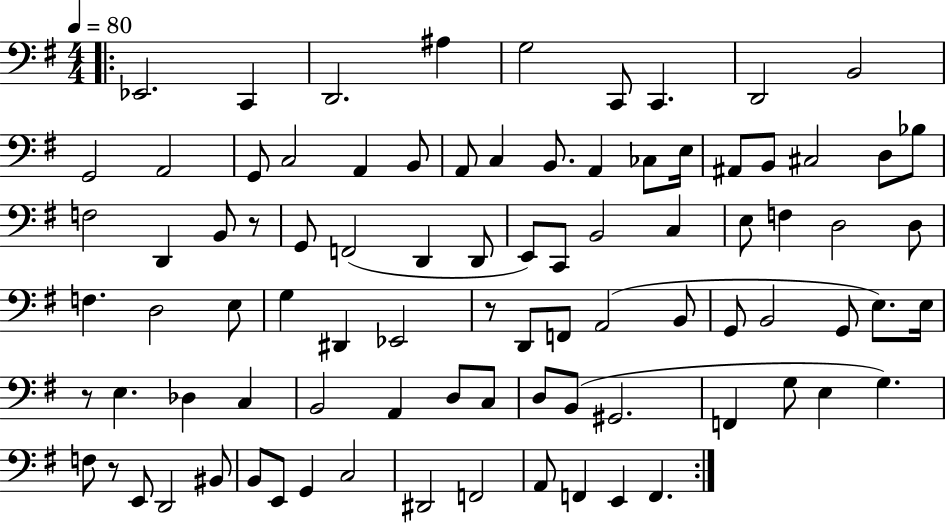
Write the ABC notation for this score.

X:1
T:
M:4/4
L:1/8
Q:1/4=80
K:G clef=bass
|: _E,,6 C,,2 | D,,6 ^A,2 | G,4 C,, C,,3 | D,,4 B,,4 |
G,,4 A,,4 | G,, C,4 A,,2 B,, | A,, C,2 B,,3/2 A,,2 _C, E,/2 | ^A,, B,, ^C,4 D, _B, |
=F,4 D,,2 B,, z | G,, (=F,,4 D,,2 D,, | E,,) C,, B,,4 C,2 | E, =F,2 D,4 D, |
=F,3 D,4 E, | G,2 ^D,,2 _E,,4 | z D,, =F,, (A,,4 B,, | G,, B,,4 G,, E,3/2) E,/2 |
z E,3 _D,2 C,2 | B,,4 A,,2 D, C, | D, (B,, ^G,,6 | =F,,2 G, E,2 G,3) |
=F, z E,, D,,4 ^B,, | B,, E,, G,,2 C,4 | ^D,,4 =F,,4 | A,, =F,,2 E,,2 =F,,3 :|